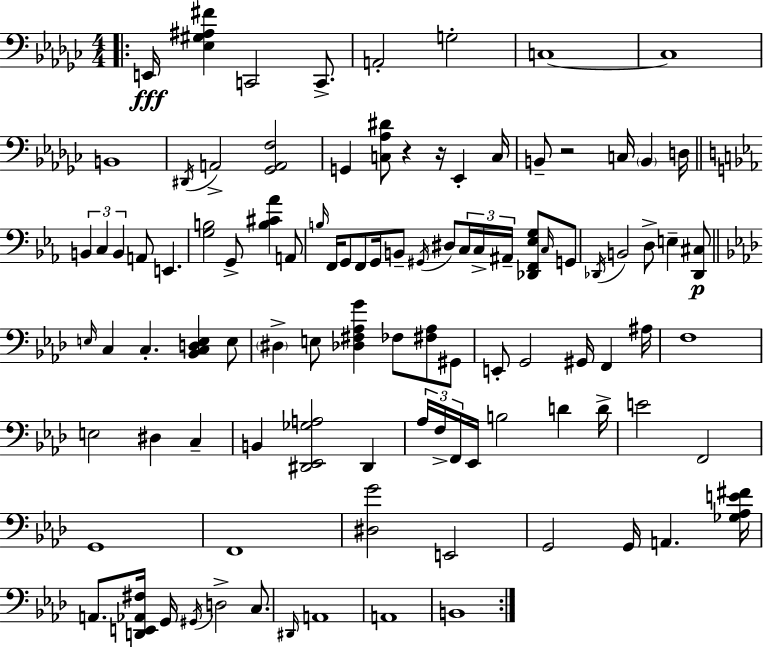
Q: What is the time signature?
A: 4/4